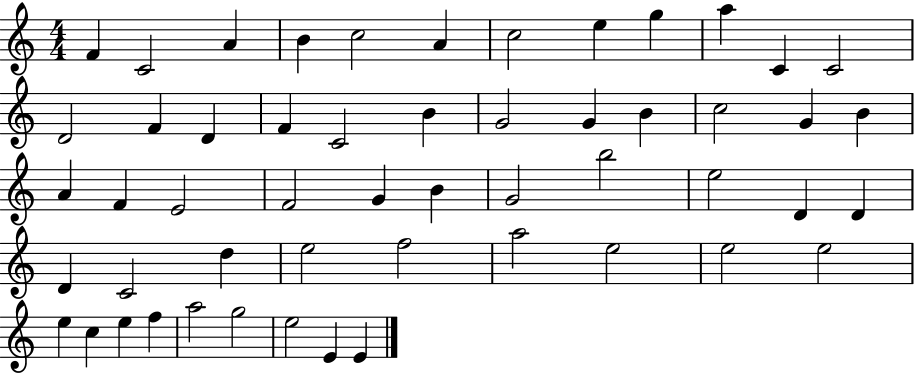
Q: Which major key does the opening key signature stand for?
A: C major